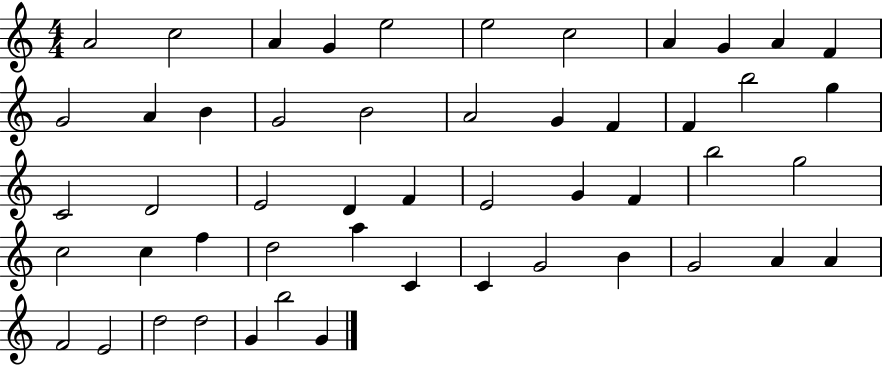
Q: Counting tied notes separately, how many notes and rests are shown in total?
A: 51